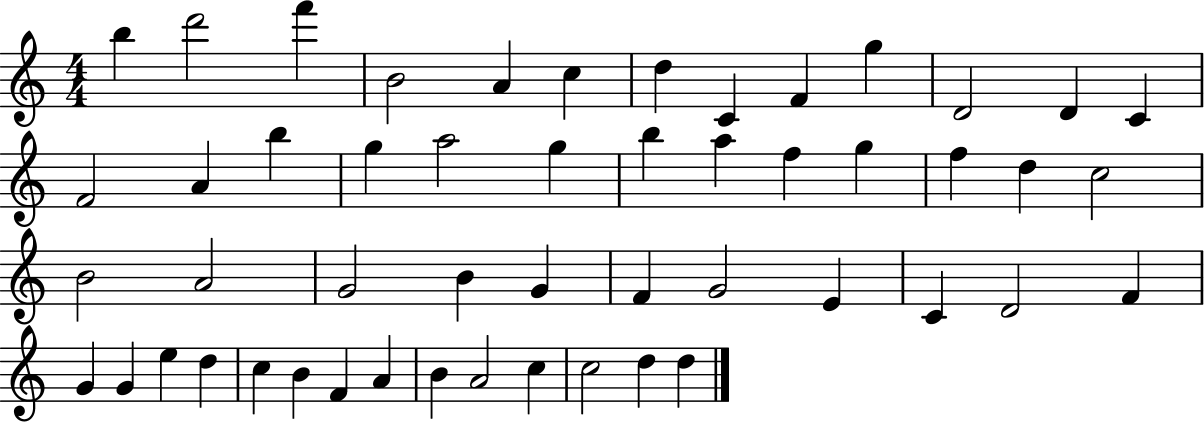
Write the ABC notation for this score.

X:1
T:
M:4/4
L:1/8
K:C
b2 d'4 f'2 | B4 A2 c2 | d2 C2 F2 g2 | D4 D2 C2 |
F4 A2 b2 | g2 a4 g2 | b2 a2 f2 g2 | f2 d2 c4 |
B4 A4 | G4 B2 G2 | F2 G4 E2 | C2 D4 F2 |
G2 G2 e2 d2 | c2 B2 F2 A2 | B2 A4 c2 | c4 d2 d2 |]